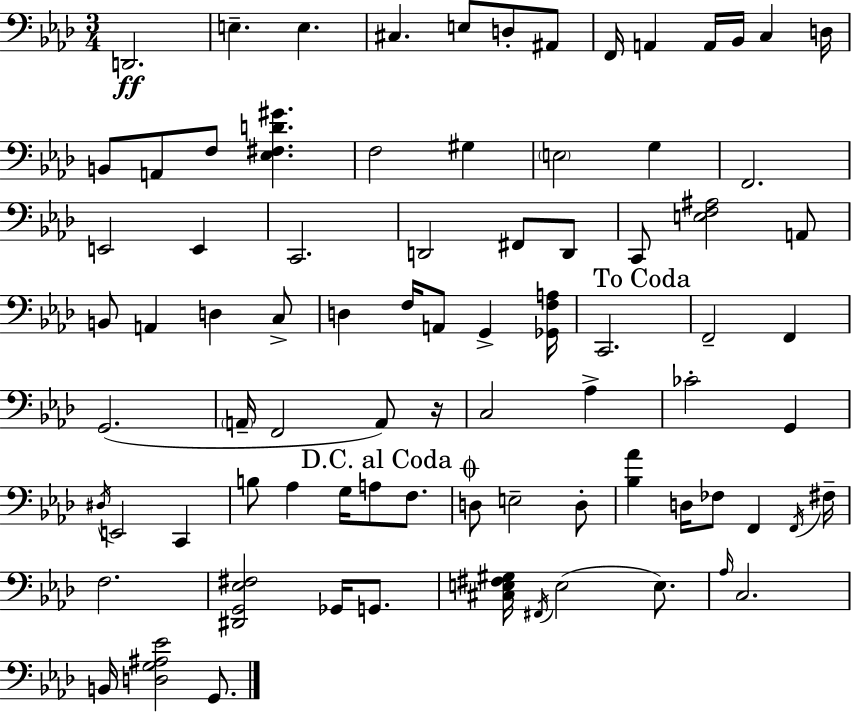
{
  \clef bass
  \numericTimeSignature
  \time 3/4
  \key aes \major
  d,2.\ff | e4.-- e4. | cis4. e8 d8-. ais,8 | f,16 a,4 a,16 bes,16 c4 d16 | \break b,8 a,8 f8 <ees fis d' gis'>4. | f2 gis4 | \parenthesize e2 g4 | f,2. | \break e,2 e,4 | c,2. | d,2 fis,8 d,8 | c,8 <e f ais>2 a,8 | \break b,8 a,4 d4 c8-> | d4 f16 a,8 g,4-> <ges, f a>16 | c,2. | \once \override Score.RehearsalMark.break-visibility = #begin-of-line-invisible \once \override Score.RehearsalMark.self-alignment-X = #RIGHT \mark "To Coda" f,2-- f,4 | \break g,2.( | \parenthesize a,16-- f,2 a,8) r16 | c2 aes4-> | ces'2-. g,4 | \break \acciaccatura { dis16 } e,2 c,4 | b8 aes4 g16 a8 f8. | \once \override Score.RehearsalMark.break-visibility = #begin-of-line-invisible \once \override Score.RehearsalMark.self-alignment-X = #RIGHT \mark "D.C. al Coda" <>^\markup { \musicglyph "scripts.coda" } d8 e2-- d8-. | <bes aes'>4 d16 fes8 f,4 \acciaccatura { f,16 } fis16-- | \break f2. | <dis, g, ees fis>2 ges,16 g,8. | <cis e fis gis>16 \acciaccatura { fis,16 }( e2 e8.) | \grace { aes16 } c2. | \break b,16 <d g ais ees'>2 g,8. | \bar "|."
}